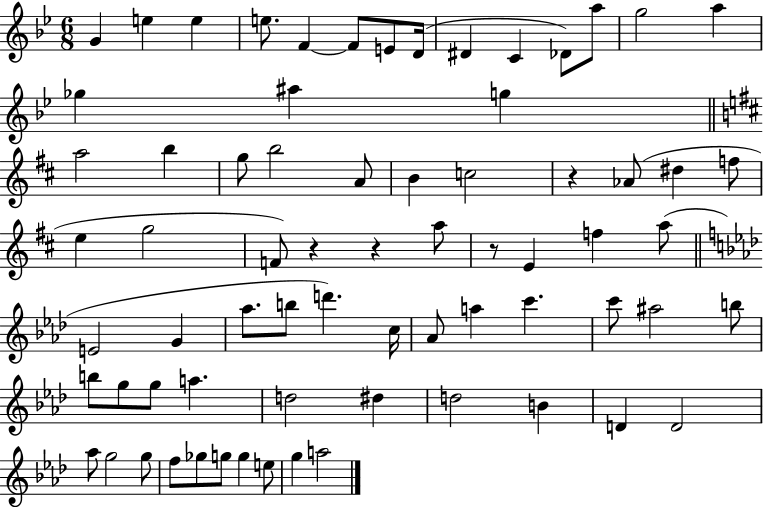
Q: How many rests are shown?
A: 4